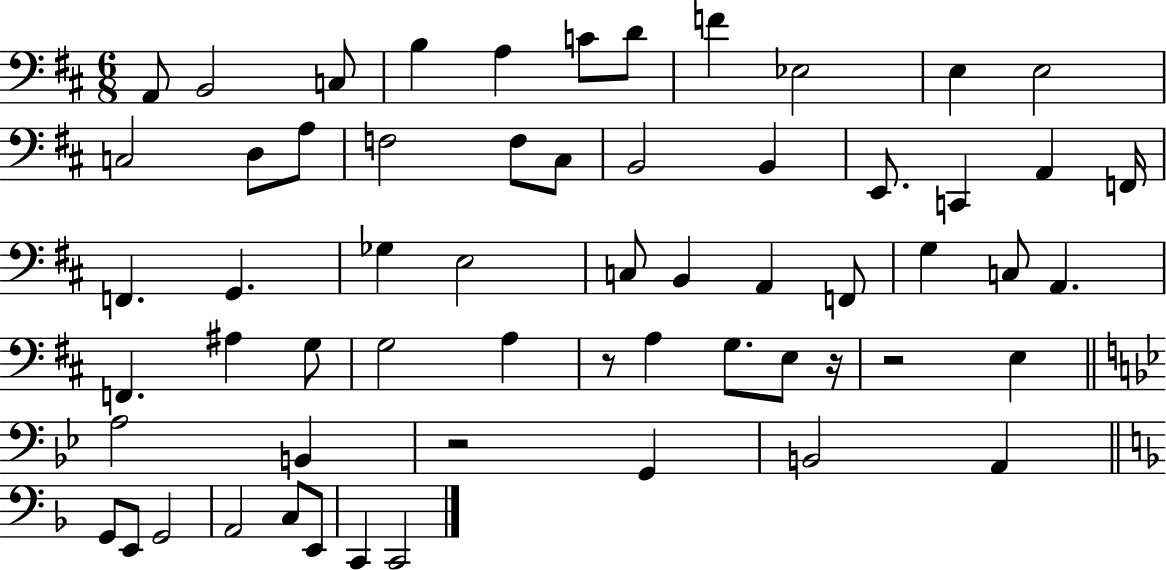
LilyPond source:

{
  \clef bass
  \numericTimeSignature
  \time 6/8
  \key d \major
  a,8 b,2 c8 | b4 a4 c'8 d'8 | f'4 ees2 | e4 e2 | \break c2 d8 a8 | f2 f8 cis8 | b,2 b,4 | e,8. c,4 a,4 f,16 | \break f,4. g,4. | ges4 e2 | c8 b,4 a,4 f,8 | g4 c8 a,4. | \break f,4. ais4 g8 | g2 a4 | r8 a4 g8. e8 r16 | r2 e4 | \break \bar "||" \break \key bes \major a2 b,4 | r2 g,4 | b,2 a,4 | \bar "||" \break \key d \minor g,8 e,8 g,2 | a,2 c8 e,8 | c,4 c,2 | \bar "|."
}